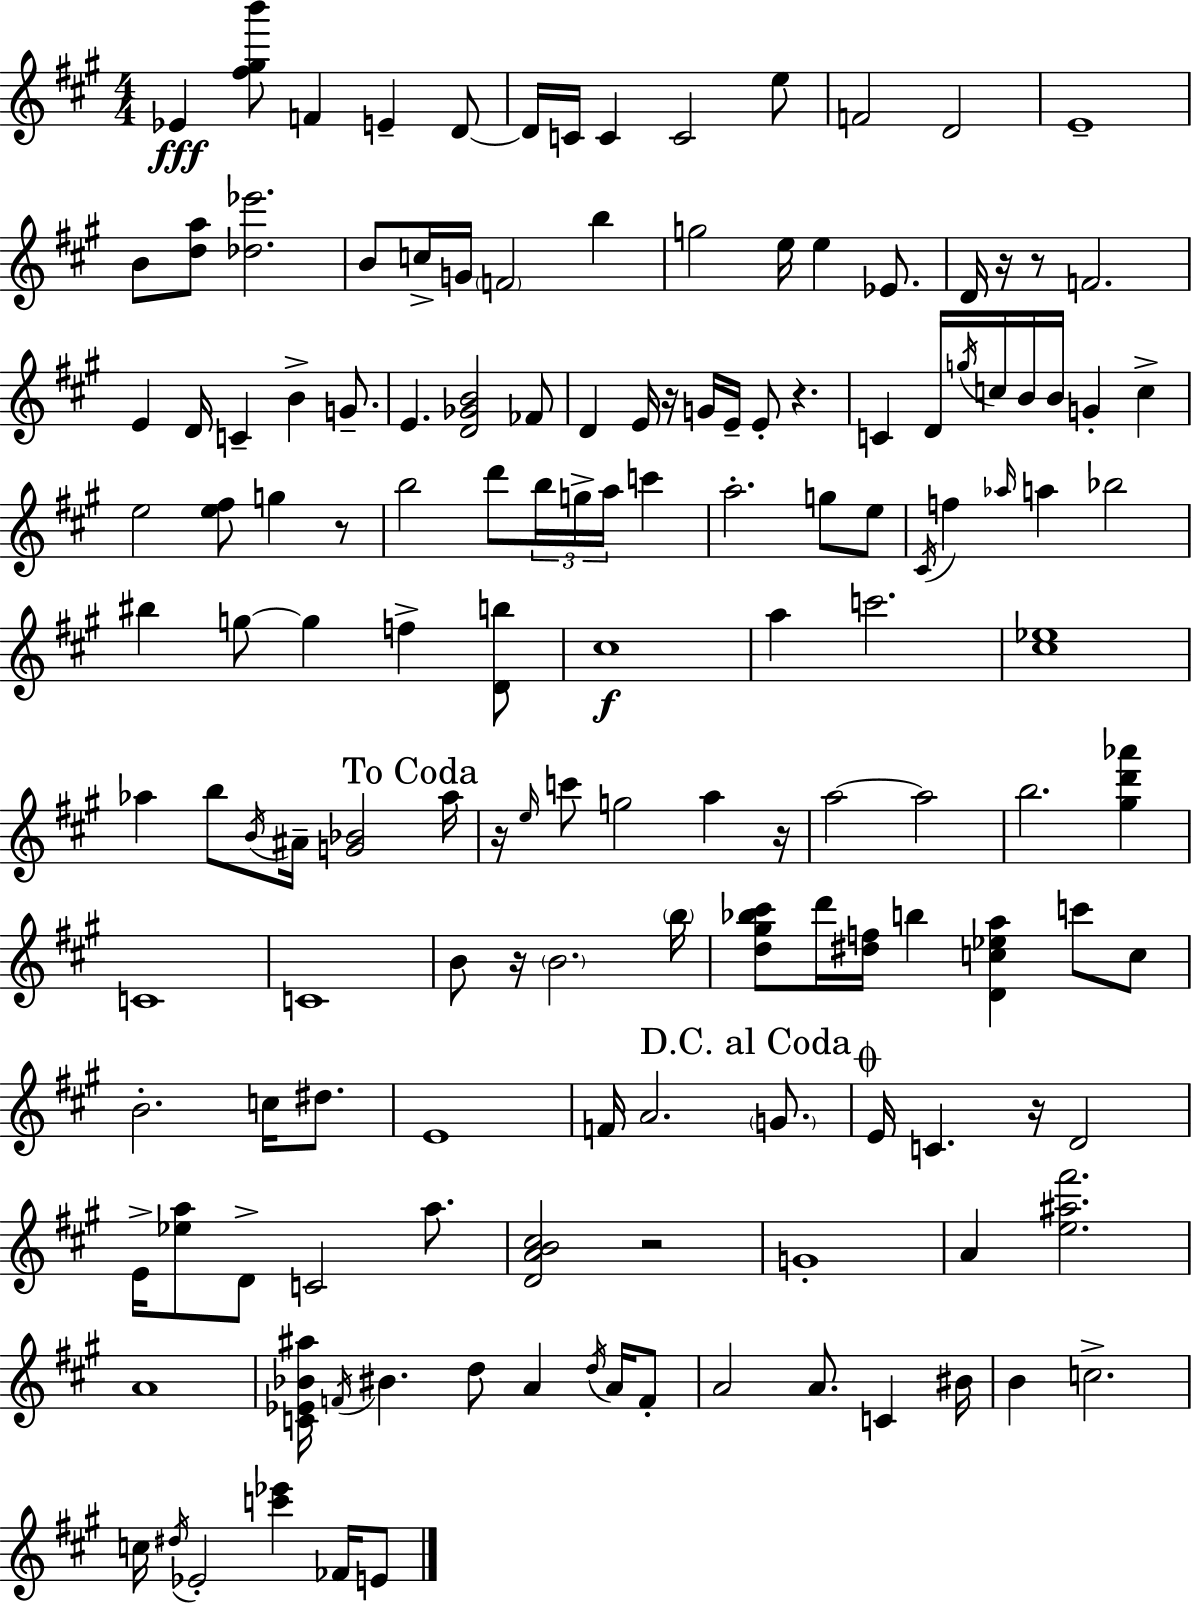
{
  \clef treble
  \numericTimeSignature
  \time 4/4
  \key a \major
  ees'4\fff <fis'' gis'' b'''>8 f'4 e'4-- d'8~ | d'16 c'16 c'4 c'2 e''8 | f'2 d'2 | e'1-- | \break b'8 <d'' a''>8 <des'' ees'''>2. | b'8 c''16-> g'16 \parenthesize f'2 b''4 | g''2 e''16 e''4 ees'8. | d'16 r16 r8 f'2. | \break e'4 d'16 c'4-- b'4-> g'8.-- | e'4. <d' ges' b'>2 fes'8 | d'4 e'16 r16 g'16 e'16-- e'8-. r4. | c'4 d'16 \acciaccatura { g''16 } c''16 b'16 b'16 g'4-. c''4-> | \break e''2 <e'' fis''>8 g''4 r8 | b''2 d'''8 \tuplet 3/2 { b''16 g''16-> a''16 } c'''4 | a''2.-. g''8 e''8 | \acciaccatura { cis'16 } f''4 \grace { aes''16 } a''4 bes''2 | \break bis''4 g''8~ g''4 f''4-> <d' b''>8 | cis''1\f | a''4 c'''2. | <cis'' ees''>1 | \break aes''4 b''8 \acciaccatura { b'16 } ais'16-- <g' bes'>2 aes''16 | \once \override Score.RehearsalMark.break-visibility = #begin-of-line-invisible \once \override Score.RehearsalMark.self-alignment-X = #RIGHT \mark "To Coda" r16 \grace { e''16 } c'''8 g''2 a''4 r16 | a''2~ a''2 | b''2. <gis'' d''' aes'''>4 | \break c'1 | c'1 | b'8 r16 \parenthesize b'2. \parenthesize b''16 | <d'' gis'' bes'' cis'''>8 d'''16 <dis'' f''>16 b''4 <d' c'' ees'' a''>4 c'''8 c''8 | \break b'2.-. c''16 dis''8. | e'1 | f'16 a'2. \parenthesize g'8. | \once \override Score.RehearsalMark.break-visibility = #begin-of-line-invisible \once \override Score.RehearsalMark.self-alignment-X = #RIGHT \mark "D.C. al Coda" <>^\markup { \musicglyph "scripts.coda" } e'16 c'4. r16 d'2 | \break e'16-> <ees'' a''>8 d'8-> c'2 a''8. | <d' a' b' cis''>2 r2 | g'1-. | a'4 <e'' ais'' fis'''>2. | \break a'1 | <c' ees' bes' ais''>16 \acciaccatura { f'16 } bis'4. d''8 a'4 \acciaccatura { d''16 } a'16 f'8-. | a'2 a'8. c'4 bis'16 | b'4 c''2.-> | \break c''16 \acciaccatura { dis''16 } ees'2-. <c''' ees'''>4 fes'16 e'8 | \bar "|."
}